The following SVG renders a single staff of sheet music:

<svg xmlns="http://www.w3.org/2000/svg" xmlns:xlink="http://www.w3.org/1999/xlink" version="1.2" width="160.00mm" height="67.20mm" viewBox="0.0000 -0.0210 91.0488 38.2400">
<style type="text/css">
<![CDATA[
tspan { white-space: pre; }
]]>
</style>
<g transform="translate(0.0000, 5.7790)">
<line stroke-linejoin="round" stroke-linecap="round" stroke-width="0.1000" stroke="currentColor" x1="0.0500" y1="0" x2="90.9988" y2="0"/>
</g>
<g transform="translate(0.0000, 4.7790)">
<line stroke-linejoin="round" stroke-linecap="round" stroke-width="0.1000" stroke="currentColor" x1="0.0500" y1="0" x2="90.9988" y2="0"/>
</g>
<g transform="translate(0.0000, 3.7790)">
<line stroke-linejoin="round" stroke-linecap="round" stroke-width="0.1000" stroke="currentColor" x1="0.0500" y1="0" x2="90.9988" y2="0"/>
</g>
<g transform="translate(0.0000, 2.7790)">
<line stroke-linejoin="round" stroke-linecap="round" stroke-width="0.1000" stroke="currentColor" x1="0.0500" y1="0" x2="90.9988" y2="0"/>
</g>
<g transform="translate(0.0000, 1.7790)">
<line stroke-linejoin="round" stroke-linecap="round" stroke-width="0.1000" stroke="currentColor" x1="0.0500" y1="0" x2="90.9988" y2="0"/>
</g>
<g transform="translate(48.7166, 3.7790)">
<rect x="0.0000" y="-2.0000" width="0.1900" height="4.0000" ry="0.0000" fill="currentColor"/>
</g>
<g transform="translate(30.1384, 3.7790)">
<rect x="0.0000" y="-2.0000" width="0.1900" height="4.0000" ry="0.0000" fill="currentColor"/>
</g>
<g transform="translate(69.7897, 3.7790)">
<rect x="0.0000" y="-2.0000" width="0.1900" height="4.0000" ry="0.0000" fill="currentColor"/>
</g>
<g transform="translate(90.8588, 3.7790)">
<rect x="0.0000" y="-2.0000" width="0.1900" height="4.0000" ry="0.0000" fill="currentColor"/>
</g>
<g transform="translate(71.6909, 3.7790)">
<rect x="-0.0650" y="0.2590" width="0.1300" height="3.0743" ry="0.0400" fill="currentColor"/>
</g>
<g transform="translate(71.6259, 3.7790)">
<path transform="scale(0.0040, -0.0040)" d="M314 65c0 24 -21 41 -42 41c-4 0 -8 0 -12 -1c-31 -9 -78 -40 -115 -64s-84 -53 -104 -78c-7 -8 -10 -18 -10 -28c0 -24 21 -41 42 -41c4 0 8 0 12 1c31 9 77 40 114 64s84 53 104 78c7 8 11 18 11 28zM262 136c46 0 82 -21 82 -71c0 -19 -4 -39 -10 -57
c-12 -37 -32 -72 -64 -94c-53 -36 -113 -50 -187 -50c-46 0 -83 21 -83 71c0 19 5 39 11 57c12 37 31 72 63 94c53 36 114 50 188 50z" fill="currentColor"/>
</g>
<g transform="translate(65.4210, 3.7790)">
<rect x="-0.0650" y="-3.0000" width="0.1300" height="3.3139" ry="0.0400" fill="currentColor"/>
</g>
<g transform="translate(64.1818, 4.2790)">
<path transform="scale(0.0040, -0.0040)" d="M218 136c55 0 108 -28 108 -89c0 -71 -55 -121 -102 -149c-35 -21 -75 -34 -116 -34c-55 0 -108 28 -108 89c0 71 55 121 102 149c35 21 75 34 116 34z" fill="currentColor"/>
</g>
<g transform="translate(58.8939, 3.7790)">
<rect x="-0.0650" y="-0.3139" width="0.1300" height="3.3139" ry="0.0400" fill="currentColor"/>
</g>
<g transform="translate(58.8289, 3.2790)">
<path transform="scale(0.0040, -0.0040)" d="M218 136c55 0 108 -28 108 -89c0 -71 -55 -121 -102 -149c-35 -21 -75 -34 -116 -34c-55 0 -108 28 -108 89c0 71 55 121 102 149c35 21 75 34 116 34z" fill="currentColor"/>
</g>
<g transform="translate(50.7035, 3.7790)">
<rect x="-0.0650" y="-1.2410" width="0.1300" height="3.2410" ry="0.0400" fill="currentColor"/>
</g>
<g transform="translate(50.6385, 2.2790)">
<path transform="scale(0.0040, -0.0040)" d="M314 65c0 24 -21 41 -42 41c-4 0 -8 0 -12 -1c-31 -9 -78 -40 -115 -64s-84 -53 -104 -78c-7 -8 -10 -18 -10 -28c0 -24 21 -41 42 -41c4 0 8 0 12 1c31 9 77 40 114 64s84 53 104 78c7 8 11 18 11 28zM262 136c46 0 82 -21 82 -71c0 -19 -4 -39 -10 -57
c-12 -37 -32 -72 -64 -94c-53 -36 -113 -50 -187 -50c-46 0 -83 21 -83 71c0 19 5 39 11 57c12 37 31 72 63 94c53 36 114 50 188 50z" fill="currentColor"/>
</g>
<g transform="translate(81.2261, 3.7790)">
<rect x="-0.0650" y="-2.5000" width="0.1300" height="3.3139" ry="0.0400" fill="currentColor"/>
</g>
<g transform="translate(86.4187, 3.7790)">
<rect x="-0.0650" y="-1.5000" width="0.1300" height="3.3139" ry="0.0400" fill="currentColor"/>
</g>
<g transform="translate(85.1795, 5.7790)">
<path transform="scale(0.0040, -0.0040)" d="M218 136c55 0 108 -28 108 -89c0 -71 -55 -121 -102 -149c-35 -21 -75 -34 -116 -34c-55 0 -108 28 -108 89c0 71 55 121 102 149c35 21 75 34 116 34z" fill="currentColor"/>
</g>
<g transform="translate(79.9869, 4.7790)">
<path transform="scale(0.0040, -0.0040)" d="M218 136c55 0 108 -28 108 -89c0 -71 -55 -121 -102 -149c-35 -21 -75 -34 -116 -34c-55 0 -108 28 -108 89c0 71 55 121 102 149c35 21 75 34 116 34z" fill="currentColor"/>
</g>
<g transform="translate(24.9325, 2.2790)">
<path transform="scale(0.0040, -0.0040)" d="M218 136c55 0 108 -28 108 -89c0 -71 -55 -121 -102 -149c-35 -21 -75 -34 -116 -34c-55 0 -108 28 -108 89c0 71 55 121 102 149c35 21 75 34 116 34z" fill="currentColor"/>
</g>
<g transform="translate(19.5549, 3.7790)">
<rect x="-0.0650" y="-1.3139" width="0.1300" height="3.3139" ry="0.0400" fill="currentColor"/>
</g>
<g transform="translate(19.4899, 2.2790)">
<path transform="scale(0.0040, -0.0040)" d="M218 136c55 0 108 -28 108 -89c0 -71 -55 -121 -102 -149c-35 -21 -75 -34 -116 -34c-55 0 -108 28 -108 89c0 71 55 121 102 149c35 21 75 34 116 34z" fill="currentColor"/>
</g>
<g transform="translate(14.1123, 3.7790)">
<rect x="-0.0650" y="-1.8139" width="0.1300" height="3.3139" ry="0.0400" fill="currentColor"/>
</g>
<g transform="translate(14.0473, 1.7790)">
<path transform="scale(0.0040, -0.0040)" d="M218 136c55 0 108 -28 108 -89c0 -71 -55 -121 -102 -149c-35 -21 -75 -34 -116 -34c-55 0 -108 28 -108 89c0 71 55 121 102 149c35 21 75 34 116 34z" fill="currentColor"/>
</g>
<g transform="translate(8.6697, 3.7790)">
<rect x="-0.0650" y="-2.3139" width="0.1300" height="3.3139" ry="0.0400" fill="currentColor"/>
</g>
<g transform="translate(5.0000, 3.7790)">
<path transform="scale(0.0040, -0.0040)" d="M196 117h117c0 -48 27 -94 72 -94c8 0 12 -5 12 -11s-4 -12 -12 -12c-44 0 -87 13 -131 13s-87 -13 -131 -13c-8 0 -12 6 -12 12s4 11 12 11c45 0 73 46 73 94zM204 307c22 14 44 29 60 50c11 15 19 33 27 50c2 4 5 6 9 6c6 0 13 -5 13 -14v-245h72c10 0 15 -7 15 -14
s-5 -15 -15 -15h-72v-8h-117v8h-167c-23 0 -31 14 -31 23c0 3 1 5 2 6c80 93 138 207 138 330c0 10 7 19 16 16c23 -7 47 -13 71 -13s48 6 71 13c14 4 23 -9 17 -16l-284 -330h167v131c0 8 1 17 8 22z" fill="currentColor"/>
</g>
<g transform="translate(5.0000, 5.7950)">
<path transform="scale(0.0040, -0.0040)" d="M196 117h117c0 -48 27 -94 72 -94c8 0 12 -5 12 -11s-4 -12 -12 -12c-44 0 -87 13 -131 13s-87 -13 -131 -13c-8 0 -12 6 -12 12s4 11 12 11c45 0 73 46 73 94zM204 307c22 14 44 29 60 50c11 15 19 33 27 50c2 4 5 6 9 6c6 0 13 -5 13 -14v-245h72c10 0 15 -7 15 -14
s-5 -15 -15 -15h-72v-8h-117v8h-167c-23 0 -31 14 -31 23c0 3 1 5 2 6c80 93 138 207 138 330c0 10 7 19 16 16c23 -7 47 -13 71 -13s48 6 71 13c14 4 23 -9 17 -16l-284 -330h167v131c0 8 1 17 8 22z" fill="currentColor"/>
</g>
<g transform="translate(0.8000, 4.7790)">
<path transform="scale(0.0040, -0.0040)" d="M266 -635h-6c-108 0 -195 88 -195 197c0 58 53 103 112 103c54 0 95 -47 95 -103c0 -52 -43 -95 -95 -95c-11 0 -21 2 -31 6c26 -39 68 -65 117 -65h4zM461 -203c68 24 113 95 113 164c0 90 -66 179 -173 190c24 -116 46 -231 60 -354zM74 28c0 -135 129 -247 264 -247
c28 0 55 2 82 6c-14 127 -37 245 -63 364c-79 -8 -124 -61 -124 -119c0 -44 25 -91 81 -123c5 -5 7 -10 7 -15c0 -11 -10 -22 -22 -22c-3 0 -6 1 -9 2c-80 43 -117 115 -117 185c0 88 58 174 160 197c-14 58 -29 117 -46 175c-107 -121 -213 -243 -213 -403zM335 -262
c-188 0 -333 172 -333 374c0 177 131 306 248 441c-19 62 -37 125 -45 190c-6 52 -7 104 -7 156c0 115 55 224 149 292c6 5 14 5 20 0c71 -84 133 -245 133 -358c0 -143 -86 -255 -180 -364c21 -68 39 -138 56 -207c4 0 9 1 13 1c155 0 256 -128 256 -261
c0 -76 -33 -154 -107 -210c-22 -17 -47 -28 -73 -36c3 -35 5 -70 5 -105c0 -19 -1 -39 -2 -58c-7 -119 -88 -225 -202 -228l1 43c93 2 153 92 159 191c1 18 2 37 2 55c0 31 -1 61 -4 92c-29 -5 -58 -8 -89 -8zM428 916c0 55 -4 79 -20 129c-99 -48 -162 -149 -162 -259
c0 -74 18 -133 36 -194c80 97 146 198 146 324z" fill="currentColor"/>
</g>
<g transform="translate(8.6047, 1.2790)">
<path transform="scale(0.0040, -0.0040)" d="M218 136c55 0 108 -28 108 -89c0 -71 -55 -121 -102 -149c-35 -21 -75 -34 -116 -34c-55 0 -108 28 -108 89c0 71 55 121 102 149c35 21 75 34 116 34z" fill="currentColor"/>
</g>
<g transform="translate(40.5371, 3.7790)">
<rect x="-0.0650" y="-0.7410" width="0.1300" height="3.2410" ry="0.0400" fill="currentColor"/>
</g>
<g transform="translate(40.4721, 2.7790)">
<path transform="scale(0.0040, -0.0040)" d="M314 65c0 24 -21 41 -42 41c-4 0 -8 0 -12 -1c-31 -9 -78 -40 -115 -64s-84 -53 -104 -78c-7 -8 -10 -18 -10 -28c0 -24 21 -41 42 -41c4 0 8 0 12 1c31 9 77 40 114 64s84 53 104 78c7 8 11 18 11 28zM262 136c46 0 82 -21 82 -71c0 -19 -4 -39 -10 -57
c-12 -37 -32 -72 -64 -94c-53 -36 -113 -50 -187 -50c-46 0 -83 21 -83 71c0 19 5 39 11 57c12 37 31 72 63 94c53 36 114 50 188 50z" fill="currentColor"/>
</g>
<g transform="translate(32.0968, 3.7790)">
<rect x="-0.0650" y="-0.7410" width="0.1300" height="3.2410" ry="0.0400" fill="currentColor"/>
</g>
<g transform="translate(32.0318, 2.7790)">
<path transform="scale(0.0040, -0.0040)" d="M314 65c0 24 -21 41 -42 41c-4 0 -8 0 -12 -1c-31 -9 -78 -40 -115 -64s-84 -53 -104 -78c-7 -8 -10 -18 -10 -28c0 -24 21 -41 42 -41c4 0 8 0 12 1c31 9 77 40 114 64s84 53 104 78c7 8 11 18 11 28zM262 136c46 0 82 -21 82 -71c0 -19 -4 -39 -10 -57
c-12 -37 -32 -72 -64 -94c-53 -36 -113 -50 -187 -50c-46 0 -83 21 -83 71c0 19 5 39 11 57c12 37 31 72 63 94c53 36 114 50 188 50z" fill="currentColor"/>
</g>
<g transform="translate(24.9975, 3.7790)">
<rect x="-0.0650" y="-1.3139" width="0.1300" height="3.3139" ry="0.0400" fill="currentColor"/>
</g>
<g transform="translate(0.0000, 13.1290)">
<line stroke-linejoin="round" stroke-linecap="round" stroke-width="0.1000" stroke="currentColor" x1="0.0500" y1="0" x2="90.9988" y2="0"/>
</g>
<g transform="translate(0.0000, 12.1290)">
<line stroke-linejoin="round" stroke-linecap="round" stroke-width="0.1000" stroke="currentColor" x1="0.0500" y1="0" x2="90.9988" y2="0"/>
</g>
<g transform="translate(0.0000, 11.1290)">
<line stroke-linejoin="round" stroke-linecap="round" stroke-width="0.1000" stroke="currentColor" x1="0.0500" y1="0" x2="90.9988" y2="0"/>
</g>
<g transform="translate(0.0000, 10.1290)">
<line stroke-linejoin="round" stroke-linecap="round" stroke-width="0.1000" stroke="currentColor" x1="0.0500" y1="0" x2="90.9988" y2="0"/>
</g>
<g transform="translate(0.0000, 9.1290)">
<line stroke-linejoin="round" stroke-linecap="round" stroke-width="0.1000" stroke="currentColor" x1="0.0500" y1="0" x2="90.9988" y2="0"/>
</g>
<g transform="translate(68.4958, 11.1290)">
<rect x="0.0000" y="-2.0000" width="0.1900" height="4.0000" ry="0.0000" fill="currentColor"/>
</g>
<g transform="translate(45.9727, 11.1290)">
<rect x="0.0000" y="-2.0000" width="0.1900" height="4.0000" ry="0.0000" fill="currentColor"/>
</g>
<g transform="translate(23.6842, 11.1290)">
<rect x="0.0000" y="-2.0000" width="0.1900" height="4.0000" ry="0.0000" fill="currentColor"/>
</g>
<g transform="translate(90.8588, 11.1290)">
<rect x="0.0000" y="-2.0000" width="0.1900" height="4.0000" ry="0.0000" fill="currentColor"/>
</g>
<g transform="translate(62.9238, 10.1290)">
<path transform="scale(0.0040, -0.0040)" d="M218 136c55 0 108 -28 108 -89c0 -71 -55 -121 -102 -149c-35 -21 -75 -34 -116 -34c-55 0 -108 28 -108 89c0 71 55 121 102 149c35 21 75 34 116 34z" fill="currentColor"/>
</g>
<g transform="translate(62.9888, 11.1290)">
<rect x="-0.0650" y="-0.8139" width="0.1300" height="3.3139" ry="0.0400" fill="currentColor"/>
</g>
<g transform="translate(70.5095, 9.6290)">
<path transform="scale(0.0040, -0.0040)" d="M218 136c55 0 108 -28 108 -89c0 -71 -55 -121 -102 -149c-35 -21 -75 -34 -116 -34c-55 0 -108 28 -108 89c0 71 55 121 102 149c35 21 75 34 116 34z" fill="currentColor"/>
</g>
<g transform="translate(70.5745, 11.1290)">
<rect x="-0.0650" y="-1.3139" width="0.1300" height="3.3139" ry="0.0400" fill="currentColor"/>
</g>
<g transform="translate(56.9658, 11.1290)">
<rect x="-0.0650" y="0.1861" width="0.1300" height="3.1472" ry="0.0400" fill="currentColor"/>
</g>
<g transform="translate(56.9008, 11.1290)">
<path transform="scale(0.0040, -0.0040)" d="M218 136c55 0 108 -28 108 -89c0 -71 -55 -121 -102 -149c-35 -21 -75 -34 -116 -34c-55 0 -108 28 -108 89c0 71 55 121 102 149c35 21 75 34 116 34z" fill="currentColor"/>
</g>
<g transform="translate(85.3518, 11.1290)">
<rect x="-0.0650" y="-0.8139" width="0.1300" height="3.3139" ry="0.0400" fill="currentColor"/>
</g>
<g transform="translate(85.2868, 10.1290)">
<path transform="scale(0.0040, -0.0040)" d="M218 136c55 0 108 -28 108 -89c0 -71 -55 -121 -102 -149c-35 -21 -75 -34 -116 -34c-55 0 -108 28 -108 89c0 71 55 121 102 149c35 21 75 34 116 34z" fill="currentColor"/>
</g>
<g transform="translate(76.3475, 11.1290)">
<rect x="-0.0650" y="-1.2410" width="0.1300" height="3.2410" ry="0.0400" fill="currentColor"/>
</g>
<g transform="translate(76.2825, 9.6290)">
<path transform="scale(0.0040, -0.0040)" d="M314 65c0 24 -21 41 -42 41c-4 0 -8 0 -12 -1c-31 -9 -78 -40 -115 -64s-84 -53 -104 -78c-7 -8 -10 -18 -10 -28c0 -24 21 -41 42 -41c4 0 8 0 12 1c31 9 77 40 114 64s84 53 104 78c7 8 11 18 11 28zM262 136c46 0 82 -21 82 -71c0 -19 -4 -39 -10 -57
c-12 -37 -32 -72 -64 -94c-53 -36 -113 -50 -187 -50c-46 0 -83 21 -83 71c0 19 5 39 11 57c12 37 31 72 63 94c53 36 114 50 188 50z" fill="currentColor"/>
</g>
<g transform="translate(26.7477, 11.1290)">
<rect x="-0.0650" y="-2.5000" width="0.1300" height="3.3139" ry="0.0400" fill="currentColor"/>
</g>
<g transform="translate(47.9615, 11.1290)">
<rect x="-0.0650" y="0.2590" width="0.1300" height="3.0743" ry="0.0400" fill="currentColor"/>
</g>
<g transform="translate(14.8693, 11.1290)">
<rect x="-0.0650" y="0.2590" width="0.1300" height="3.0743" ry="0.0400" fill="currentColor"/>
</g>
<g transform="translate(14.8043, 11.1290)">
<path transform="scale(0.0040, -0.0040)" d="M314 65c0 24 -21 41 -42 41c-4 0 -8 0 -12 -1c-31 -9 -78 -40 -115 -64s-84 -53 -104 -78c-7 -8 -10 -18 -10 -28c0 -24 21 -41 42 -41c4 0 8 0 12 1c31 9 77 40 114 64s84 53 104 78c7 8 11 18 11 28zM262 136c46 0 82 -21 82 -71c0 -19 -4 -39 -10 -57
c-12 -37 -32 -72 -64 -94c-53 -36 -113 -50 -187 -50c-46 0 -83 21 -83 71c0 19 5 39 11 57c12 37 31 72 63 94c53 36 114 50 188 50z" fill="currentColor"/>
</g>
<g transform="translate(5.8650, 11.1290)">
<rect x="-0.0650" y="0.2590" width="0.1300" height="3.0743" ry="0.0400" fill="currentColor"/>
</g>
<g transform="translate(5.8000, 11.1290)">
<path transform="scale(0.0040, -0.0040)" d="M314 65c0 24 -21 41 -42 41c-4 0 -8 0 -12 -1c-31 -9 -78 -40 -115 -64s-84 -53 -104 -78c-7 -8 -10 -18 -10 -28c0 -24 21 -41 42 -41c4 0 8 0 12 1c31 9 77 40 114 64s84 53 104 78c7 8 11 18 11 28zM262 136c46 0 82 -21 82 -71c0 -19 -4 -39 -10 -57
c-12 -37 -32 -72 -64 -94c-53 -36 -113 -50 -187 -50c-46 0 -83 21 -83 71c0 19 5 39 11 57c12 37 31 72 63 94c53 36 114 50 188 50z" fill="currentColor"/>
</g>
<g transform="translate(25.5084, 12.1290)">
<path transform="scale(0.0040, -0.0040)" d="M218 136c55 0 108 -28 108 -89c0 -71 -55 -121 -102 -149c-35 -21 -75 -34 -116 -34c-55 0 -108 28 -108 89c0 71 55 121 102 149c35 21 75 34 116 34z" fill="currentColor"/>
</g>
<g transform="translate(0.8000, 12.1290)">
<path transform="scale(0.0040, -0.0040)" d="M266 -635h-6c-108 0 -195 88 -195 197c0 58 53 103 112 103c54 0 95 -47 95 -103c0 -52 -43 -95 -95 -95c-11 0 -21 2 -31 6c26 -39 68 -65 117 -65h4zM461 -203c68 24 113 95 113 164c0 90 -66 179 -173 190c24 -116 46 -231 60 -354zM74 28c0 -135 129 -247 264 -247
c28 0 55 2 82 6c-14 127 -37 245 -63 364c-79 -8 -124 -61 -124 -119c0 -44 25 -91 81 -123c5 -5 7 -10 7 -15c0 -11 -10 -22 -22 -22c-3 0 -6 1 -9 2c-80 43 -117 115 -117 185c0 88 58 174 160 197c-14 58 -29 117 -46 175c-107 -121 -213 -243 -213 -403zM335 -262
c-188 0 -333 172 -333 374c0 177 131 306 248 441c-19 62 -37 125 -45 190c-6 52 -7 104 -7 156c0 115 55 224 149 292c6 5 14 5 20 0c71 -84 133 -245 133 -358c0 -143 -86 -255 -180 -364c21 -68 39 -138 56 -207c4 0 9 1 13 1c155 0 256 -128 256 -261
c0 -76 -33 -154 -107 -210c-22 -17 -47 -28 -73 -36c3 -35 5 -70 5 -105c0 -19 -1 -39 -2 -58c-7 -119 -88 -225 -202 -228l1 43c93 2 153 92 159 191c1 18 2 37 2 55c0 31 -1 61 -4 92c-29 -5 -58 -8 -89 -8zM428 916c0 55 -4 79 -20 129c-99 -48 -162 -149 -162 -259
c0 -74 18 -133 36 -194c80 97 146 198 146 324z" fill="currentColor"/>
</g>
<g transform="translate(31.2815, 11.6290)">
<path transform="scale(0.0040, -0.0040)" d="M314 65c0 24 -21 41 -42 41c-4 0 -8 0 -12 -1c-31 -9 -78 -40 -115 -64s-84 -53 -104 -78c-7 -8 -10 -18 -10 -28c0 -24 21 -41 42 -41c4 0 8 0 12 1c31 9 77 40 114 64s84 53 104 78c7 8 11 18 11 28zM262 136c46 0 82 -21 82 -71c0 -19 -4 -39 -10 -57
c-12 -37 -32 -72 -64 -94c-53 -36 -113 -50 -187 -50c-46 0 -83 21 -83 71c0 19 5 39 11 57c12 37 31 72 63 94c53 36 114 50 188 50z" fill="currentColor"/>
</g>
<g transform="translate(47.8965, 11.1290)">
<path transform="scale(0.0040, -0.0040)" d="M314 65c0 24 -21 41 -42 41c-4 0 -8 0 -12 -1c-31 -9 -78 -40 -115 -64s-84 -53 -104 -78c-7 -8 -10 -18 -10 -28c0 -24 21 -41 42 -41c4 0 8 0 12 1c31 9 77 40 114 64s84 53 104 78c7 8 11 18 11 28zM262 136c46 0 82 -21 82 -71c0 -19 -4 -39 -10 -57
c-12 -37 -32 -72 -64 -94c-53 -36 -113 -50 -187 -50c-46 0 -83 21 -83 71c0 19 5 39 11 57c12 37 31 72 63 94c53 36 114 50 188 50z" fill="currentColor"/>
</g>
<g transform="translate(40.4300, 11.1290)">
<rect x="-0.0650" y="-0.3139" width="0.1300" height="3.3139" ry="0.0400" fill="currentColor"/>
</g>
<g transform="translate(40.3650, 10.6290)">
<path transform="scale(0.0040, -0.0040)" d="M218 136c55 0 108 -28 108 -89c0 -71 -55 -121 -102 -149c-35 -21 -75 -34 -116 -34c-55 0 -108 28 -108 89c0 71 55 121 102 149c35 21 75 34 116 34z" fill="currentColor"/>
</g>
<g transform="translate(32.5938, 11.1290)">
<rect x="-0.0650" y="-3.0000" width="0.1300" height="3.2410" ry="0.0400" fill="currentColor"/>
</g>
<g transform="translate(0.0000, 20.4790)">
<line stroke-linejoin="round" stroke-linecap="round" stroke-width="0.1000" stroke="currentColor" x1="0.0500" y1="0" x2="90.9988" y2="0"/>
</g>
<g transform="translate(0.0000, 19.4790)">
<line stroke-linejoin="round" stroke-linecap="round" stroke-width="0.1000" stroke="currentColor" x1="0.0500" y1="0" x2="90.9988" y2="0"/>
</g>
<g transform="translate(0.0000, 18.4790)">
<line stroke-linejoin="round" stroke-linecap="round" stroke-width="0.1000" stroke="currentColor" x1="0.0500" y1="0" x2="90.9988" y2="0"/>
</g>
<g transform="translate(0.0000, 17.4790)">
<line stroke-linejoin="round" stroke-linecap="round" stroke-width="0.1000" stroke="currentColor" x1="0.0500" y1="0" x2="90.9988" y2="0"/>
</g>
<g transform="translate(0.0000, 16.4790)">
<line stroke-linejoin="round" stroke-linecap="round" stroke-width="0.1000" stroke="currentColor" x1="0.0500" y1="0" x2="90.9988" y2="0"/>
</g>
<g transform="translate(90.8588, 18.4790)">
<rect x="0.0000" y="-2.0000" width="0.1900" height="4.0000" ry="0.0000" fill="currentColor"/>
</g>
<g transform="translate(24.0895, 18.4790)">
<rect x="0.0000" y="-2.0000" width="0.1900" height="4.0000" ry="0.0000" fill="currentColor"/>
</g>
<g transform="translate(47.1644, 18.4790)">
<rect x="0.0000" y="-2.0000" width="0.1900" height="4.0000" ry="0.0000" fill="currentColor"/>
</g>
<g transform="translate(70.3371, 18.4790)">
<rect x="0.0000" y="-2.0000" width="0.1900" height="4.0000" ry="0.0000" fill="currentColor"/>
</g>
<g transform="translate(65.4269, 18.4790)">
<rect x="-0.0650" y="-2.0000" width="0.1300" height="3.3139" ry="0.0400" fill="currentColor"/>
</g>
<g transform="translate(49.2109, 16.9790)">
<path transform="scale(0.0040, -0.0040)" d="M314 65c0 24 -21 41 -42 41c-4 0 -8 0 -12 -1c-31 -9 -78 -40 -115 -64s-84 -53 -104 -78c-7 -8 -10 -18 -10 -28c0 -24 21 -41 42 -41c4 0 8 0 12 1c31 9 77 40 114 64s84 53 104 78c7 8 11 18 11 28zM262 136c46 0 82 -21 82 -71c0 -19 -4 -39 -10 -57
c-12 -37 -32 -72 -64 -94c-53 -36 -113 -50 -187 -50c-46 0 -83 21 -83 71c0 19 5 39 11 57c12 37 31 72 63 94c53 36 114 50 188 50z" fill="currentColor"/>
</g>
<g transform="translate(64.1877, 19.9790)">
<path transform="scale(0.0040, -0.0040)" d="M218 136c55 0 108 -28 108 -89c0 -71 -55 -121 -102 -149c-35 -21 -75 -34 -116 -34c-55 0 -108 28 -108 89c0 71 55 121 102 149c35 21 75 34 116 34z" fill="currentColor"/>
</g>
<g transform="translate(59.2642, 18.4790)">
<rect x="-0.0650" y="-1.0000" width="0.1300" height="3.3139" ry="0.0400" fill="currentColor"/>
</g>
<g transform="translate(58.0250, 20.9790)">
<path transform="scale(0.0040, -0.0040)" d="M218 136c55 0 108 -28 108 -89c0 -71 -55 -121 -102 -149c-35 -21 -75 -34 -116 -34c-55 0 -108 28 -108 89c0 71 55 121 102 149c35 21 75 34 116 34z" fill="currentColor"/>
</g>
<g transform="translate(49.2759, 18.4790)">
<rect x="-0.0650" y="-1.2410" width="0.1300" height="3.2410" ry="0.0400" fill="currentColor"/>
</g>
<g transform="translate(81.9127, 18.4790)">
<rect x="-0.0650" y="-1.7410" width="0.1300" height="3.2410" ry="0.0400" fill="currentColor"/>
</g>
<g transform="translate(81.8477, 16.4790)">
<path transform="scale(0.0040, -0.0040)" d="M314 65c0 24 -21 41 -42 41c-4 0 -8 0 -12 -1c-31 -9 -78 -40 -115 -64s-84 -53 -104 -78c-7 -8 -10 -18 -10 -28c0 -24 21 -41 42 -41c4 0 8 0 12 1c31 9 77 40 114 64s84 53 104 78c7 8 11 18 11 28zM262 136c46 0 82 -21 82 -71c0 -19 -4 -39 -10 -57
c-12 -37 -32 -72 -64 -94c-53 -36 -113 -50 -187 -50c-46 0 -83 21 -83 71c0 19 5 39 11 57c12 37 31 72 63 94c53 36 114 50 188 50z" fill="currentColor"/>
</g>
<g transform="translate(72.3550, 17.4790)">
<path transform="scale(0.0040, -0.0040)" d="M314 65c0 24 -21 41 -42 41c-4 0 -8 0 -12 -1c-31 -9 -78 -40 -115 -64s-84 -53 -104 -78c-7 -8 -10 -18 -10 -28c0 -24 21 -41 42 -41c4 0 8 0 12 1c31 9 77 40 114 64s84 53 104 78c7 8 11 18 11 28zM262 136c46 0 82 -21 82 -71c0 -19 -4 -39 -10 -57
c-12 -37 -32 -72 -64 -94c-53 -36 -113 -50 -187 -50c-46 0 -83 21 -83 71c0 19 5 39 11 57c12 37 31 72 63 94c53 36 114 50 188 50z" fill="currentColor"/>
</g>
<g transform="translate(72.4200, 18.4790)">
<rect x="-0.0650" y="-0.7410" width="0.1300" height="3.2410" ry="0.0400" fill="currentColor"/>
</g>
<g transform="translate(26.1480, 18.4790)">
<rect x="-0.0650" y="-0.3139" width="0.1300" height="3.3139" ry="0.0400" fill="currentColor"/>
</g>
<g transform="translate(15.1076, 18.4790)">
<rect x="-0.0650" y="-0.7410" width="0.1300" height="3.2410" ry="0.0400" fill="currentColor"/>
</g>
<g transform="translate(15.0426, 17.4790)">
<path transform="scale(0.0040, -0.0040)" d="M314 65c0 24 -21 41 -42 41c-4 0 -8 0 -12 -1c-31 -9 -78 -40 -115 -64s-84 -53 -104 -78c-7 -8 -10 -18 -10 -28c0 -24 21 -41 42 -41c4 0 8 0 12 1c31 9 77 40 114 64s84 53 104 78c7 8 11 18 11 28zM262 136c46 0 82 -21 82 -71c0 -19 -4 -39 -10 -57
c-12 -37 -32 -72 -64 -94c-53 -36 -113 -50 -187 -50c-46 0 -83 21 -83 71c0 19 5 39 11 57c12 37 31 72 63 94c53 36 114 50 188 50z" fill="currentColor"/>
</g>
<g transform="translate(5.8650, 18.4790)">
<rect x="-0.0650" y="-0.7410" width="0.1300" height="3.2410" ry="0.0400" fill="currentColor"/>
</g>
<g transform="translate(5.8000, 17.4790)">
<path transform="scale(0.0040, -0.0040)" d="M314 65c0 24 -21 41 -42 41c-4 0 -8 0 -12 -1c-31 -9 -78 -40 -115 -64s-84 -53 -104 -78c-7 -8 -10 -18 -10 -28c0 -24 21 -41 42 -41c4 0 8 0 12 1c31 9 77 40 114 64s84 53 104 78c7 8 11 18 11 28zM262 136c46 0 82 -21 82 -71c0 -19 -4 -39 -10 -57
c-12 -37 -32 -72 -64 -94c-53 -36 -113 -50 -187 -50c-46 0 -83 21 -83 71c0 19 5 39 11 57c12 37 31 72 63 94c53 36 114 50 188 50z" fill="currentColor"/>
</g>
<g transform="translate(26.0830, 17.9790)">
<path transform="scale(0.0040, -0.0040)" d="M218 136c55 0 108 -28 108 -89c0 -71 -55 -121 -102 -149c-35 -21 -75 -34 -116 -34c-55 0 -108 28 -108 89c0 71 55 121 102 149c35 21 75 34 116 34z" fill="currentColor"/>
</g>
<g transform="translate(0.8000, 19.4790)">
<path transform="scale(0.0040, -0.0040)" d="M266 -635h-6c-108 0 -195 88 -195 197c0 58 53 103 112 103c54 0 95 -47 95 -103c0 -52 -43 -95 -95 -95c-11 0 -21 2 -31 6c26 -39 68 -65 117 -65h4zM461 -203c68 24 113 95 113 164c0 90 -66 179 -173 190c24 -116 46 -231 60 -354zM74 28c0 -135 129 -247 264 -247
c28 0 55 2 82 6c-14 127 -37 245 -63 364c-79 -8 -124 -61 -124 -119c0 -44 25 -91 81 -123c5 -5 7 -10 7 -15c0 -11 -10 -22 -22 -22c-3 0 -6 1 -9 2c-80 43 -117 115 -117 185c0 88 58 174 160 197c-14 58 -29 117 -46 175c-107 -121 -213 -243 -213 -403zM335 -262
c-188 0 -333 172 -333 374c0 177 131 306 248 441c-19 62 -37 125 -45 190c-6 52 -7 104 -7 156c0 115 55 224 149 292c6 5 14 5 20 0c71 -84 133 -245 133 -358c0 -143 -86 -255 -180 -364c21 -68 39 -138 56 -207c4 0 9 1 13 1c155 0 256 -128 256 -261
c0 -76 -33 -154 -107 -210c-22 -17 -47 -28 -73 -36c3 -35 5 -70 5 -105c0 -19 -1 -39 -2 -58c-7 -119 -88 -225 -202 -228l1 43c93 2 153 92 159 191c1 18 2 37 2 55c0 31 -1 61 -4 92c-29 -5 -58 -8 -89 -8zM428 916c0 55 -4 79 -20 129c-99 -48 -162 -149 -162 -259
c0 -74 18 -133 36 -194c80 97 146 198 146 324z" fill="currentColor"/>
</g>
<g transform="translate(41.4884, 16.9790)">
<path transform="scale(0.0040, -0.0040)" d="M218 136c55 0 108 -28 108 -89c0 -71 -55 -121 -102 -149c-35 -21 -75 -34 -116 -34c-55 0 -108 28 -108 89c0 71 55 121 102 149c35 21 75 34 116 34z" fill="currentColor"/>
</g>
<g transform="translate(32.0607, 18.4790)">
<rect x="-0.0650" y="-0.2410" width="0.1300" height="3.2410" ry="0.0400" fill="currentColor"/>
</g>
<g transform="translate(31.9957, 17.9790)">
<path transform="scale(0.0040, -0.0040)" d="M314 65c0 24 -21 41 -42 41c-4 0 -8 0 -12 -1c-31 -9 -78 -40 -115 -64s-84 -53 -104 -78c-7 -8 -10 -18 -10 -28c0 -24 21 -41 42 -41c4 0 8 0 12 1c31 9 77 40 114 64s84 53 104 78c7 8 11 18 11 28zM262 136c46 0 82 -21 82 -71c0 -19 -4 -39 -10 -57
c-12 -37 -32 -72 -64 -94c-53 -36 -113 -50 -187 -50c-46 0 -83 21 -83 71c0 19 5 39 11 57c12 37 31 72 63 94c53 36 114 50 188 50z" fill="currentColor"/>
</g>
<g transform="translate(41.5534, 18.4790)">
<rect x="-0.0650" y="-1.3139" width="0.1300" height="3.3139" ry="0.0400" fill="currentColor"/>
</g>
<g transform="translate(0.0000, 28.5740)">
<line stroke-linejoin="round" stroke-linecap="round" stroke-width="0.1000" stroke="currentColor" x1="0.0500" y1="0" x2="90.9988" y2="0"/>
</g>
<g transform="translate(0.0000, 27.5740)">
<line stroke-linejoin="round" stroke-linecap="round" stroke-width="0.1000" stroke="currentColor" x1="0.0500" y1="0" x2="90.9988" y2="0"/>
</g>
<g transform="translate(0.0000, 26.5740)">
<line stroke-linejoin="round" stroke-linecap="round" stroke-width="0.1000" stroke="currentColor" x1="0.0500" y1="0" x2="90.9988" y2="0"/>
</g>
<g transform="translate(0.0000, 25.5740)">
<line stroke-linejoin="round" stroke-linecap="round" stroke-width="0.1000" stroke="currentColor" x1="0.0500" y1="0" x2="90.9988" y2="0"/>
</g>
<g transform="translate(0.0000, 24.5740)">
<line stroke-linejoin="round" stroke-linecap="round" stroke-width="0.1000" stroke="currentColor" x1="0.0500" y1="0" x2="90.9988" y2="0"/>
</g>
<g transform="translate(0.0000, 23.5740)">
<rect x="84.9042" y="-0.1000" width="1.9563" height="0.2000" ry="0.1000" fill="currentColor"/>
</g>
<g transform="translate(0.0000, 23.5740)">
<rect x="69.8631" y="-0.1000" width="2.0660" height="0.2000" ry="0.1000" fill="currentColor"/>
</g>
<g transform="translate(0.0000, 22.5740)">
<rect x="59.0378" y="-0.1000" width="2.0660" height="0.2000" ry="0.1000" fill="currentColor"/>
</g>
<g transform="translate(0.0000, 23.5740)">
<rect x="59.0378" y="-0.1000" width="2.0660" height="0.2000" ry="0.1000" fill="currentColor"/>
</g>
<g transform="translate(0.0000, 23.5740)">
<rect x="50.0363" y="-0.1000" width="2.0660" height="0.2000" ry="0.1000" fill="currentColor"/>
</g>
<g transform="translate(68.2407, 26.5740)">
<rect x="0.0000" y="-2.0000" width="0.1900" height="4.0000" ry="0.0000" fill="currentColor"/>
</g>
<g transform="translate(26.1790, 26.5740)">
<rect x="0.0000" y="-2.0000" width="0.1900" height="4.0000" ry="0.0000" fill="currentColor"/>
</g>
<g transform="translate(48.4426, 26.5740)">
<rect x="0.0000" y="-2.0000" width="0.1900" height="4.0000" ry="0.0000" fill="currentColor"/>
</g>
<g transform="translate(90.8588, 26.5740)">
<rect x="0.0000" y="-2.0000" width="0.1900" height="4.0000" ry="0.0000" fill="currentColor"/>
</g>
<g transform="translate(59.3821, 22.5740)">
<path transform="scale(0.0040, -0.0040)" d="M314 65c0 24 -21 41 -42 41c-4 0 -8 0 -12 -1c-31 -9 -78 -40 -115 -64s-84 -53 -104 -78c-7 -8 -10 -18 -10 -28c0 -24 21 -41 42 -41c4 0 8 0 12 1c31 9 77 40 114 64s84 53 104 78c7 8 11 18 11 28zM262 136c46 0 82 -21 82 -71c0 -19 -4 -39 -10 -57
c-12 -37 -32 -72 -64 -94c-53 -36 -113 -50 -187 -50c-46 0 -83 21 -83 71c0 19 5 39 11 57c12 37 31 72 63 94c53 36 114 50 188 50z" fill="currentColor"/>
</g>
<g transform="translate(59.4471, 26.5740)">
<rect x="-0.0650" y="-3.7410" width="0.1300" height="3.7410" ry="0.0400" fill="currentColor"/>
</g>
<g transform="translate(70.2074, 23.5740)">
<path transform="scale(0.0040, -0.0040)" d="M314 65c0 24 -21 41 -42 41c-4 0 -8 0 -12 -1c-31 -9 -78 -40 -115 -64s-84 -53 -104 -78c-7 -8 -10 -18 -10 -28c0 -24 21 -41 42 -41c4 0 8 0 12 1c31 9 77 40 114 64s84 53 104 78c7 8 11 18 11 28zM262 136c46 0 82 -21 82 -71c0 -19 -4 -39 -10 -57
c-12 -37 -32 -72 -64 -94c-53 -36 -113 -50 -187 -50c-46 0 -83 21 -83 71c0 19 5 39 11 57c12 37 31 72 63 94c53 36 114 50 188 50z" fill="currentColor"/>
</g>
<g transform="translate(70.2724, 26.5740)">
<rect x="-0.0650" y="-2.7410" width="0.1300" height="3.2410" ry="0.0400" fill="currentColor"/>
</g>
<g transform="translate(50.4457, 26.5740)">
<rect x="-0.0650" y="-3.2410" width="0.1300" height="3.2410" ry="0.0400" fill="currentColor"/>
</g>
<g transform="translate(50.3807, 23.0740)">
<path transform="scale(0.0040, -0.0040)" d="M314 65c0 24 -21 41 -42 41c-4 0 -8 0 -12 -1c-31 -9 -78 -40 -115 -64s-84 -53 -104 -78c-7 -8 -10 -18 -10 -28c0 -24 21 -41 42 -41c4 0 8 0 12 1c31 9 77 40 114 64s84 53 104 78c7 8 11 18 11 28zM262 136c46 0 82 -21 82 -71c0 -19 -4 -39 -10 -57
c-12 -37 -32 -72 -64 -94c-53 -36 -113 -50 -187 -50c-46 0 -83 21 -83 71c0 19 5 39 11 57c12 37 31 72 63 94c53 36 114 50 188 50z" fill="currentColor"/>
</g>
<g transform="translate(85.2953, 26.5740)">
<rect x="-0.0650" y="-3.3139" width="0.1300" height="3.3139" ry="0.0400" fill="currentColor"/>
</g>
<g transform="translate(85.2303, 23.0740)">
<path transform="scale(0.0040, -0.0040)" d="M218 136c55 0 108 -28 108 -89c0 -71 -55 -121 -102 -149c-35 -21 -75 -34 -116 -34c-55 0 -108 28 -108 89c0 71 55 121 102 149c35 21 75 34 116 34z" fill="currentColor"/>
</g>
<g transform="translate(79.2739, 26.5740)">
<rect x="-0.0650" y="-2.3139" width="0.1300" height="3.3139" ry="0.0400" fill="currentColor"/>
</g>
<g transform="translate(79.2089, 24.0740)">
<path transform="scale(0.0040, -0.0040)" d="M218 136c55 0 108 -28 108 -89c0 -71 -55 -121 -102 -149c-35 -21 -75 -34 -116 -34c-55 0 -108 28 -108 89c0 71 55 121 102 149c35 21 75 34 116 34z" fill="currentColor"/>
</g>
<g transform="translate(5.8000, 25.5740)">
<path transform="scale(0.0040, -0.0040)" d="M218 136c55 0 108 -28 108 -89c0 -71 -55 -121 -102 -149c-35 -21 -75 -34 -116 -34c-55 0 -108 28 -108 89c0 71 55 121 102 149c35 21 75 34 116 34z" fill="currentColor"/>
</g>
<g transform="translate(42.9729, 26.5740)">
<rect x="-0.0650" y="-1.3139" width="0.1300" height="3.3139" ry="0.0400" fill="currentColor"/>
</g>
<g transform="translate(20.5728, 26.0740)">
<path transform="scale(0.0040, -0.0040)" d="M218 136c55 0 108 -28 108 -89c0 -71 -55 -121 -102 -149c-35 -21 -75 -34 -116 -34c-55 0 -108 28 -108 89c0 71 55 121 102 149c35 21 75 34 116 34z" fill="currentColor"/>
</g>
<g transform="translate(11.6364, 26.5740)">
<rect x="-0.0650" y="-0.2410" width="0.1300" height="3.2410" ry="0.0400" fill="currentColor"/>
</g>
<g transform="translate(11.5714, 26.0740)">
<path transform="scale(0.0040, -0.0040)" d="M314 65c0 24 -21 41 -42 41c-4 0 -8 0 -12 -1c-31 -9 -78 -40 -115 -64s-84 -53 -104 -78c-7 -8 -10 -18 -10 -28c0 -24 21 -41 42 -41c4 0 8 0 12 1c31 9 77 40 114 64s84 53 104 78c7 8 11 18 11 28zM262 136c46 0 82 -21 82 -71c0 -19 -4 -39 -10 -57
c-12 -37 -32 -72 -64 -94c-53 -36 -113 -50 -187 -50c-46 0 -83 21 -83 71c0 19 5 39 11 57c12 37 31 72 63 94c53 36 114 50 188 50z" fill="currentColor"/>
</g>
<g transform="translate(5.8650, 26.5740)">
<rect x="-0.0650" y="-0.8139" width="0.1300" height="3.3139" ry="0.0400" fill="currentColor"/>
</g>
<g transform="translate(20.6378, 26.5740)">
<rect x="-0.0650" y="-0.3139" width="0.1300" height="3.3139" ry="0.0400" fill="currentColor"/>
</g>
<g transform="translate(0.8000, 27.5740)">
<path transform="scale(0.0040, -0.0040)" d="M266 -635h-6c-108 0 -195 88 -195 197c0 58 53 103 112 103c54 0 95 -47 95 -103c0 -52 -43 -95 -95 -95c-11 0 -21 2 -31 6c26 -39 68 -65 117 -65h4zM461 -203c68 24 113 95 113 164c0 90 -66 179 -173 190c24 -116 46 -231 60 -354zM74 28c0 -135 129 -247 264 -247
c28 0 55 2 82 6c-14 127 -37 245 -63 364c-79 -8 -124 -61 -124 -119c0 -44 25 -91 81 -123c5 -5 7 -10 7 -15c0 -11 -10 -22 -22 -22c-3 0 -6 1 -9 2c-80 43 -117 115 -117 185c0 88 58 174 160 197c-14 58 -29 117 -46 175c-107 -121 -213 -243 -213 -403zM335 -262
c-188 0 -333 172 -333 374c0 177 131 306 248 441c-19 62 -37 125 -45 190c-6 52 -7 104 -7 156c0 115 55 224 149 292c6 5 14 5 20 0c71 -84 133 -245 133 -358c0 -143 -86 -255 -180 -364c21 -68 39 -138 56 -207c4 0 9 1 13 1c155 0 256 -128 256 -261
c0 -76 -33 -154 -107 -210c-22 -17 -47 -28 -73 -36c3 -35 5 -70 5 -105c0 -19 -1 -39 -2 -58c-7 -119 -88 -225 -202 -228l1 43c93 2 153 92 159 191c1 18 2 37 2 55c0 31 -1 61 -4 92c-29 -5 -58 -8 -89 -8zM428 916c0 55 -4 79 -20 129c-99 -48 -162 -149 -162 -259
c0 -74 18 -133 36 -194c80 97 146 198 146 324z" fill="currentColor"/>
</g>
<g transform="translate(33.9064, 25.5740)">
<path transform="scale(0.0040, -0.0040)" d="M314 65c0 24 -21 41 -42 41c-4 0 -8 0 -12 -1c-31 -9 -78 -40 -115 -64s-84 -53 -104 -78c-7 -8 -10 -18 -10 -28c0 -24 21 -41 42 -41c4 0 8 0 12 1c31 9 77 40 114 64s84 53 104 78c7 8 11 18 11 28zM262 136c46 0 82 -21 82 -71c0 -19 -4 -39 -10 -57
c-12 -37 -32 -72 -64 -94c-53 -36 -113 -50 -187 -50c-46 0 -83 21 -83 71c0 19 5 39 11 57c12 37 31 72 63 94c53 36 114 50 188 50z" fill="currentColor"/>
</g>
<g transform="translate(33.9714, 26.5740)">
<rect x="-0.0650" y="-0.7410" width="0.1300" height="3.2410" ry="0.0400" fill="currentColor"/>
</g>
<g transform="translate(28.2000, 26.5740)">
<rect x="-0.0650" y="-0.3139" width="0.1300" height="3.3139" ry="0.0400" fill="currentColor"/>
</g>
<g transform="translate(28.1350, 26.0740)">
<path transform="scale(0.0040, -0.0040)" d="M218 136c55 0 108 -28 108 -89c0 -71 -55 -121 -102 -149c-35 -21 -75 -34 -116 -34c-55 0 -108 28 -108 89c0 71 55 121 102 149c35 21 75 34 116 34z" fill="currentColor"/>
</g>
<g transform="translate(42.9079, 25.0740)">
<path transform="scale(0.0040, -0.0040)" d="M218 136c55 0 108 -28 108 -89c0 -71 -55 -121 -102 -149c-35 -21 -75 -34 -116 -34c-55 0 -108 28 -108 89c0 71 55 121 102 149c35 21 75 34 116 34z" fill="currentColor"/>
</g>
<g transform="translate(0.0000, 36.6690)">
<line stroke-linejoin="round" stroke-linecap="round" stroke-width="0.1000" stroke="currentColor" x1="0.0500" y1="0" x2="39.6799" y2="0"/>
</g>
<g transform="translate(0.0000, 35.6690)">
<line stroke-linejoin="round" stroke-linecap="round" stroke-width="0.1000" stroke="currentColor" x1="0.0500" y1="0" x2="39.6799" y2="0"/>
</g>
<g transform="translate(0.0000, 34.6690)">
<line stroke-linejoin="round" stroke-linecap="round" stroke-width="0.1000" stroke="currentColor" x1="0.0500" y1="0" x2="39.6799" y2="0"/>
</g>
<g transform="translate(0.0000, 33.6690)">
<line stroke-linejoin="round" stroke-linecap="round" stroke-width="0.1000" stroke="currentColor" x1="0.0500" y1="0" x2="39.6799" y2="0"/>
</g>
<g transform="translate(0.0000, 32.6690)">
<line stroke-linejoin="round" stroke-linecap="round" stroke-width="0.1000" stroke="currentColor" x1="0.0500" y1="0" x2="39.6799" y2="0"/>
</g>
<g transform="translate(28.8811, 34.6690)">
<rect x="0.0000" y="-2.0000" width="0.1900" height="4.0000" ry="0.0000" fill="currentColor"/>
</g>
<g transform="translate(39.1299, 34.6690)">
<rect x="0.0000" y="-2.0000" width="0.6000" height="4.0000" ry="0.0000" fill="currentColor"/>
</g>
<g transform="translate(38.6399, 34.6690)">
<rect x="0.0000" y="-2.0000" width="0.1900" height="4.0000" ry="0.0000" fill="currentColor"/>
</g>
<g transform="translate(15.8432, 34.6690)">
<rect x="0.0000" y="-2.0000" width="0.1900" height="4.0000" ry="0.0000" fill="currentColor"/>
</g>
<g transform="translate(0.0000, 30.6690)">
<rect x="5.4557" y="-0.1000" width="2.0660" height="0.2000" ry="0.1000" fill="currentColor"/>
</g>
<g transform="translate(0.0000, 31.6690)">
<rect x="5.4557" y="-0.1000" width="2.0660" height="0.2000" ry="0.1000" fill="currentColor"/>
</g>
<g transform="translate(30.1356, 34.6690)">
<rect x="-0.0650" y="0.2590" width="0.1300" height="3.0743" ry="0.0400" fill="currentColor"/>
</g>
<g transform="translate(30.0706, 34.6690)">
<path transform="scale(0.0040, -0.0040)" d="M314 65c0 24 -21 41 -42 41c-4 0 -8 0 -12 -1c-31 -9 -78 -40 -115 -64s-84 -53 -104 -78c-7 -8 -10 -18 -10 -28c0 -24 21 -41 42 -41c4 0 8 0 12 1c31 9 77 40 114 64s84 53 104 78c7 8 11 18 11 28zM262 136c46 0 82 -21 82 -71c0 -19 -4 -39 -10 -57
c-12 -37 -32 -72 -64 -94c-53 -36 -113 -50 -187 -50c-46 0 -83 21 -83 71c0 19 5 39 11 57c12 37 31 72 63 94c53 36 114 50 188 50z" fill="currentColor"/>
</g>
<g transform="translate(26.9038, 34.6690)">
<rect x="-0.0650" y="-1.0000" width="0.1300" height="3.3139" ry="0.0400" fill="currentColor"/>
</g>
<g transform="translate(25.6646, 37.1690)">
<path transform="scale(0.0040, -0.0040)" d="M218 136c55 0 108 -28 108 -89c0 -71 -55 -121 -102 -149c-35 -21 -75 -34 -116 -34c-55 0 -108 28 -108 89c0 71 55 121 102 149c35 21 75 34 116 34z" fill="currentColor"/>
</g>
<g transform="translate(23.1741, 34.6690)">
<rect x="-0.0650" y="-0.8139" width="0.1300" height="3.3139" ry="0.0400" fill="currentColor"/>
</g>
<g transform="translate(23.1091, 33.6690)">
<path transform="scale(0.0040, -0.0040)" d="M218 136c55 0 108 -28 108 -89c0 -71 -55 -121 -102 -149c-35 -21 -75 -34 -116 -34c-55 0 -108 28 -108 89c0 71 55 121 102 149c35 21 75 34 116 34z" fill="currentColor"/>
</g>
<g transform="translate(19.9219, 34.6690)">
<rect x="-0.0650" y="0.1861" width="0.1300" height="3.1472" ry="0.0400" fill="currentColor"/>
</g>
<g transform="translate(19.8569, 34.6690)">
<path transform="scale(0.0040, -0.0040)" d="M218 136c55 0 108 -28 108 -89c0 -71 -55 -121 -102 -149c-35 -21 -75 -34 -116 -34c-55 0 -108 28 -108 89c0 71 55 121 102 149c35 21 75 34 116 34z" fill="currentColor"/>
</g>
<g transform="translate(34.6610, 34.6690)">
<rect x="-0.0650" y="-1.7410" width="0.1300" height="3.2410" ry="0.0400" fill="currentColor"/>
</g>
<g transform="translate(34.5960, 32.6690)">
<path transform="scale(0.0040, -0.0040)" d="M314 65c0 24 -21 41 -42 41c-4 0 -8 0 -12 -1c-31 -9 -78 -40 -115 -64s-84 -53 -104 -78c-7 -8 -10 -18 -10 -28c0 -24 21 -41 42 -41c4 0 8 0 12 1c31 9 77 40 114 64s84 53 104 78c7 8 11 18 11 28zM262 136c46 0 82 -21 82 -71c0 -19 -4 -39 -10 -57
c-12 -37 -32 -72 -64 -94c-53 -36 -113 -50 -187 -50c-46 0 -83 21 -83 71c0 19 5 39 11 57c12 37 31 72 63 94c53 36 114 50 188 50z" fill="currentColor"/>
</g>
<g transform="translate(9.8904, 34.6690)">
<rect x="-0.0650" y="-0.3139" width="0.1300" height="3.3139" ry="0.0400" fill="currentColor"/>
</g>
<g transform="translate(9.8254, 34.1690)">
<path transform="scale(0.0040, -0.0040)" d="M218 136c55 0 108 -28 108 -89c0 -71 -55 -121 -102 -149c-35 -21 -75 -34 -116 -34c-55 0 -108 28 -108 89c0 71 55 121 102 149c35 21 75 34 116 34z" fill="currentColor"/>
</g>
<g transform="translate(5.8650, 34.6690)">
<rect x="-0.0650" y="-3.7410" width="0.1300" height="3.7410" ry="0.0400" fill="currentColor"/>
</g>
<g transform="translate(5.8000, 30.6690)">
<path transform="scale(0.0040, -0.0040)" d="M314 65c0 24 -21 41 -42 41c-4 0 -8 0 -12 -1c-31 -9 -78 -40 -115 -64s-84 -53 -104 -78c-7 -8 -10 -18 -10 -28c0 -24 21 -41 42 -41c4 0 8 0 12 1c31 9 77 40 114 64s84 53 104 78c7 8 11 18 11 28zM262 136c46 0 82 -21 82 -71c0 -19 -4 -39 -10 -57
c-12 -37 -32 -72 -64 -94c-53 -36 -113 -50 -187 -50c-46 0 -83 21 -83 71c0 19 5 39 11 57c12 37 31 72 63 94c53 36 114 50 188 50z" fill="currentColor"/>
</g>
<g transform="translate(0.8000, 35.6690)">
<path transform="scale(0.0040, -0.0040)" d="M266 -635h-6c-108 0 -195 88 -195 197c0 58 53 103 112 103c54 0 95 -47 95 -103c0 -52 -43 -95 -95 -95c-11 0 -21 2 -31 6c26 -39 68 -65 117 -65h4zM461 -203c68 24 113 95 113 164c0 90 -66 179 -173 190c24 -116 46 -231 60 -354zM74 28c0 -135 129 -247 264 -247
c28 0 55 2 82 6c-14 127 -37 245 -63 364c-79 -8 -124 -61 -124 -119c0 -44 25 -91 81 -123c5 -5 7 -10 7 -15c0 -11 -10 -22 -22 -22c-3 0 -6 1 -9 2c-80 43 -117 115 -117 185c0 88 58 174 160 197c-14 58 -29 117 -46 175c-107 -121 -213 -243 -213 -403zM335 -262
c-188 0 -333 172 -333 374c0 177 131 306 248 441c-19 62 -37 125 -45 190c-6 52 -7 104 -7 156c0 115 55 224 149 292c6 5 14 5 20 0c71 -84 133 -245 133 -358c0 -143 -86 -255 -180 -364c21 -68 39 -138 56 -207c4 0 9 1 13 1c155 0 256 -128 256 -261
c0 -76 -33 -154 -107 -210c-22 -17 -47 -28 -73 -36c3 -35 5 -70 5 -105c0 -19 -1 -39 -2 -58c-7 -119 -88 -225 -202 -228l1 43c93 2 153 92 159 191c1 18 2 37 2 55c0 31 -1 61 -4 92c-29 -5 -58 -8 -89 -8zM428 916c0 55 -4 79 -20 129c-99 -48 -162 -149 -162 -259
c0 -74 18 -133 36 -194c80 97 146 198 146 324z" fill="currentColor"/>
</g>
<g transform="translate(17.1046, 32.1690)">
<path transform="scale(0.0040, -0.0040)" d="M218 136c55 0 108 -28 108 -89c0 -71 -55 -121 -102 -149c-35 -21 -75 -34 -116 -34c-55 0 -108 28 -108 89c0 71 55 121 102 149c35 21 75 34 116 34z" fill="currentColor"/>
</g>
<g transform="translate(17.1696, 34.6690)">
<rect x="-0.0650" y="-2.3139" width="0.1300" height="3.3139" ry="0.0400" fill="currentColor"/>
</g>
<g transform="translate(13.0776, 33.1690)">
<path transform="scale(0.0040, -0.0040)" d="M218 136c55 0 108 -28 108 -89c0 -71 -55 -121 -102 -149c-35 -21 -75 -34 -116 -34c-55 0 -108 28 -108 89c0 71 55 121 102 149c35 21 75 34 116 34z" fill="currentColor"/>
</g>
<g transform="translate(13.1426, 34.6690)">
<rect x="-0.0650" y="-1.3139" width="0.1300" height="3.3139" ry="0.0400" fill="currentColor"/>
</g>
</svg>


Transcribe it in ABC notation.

X:1
T:
M:4/4
L:1/8
K:C
g2 f2 e2 e2 | d4 d4 | e4 c2 A2 | B4 G2 E2 |
B4 B4 | G2 A4 c2 | B4 B2 d2 | e2 e4 d2 |
d4 d4 | c2 c4 e2 | e4 D2 F2 | d4 f4 |
d2 c4 c2 | c2 d4 e2 | b4 c'4 | a4 g2 b2 |
c'4 c2 e2 | g2 B2 d2 D2 | B4 f4 |]